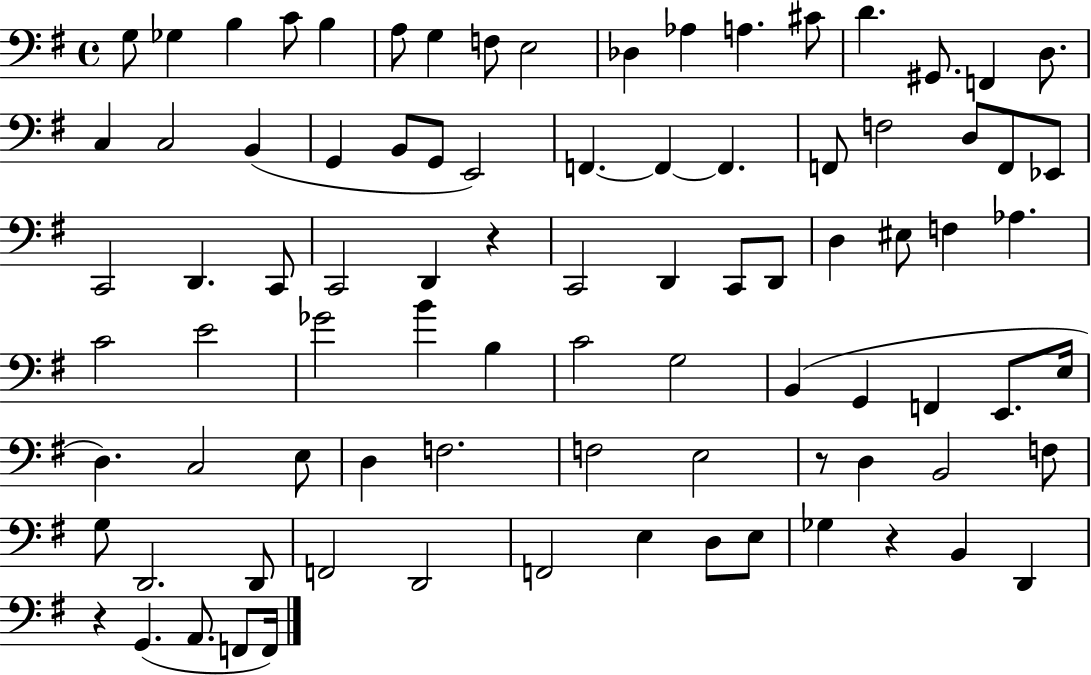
{
  \clef bass
  \time 4/4
  \defaultTimeSignature
  \key g \major
  g8 ges4 b4 c'8 b4 | a8 g4 f8 e2 | des4 aes4 a4. cis'8 | d'4. gis,8. f,4 d8. | \break c4 c2 b,4( | g,4 b,8 g,8 e,2) | f,4.~ f,4~ f,4. | f,8 f2 d8 f,8 ees,8 | \break c,2 d,4. c,8 | c,2 d,4 r4 | c,2 d,4 c,8 d,8 | d4 eis8 f4 aes4. | \break c'2 e'2 | ges'2 b'4 b4 | c'2 g2 | b,4( g,4 f,4 e,8. e16 | \break d4.) c2 e8 | d4 f2. | f2 e2 | r8 d4 b,2 f8 | \break g8 d,2. d,8 | f,2 d,2 | f,2 e4 d8 e8 | ges4 r4 b,4 d,4 | \break r4 g,4.( a,8. f,8 f,16) | \bar "|."
}